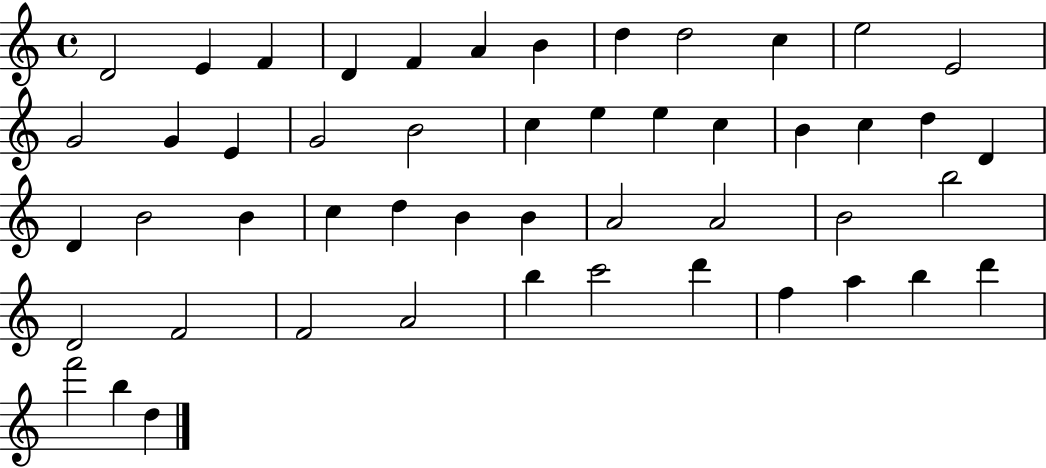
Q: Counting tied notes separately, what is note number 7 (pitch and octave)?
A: B4